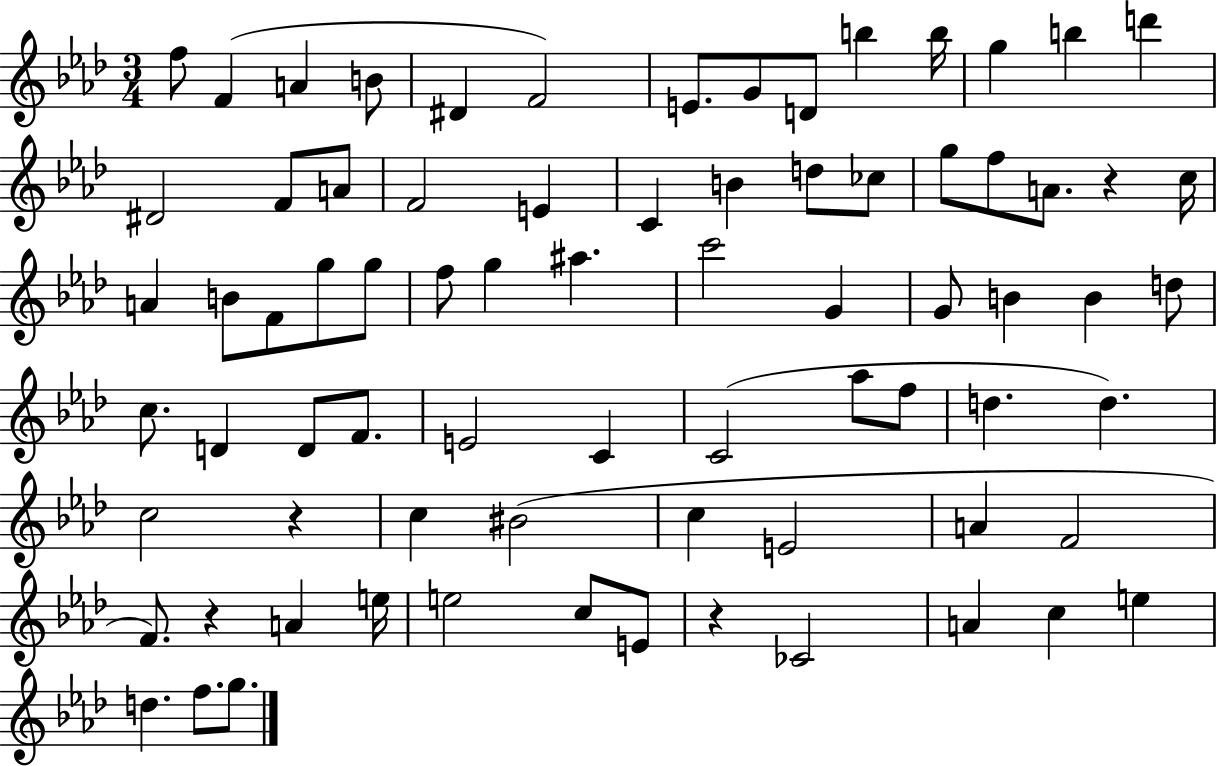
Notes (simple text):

F5/e F4/q A4/q B4/e D#4/q F4/h E4/e. G4/e D4/e B5/q B5/s G5/q B5/q D6/q D#4/h F4/e A4/e F4/h E4/q C4/q B4/q D5/e Cb5/e G5/e F5/e A4/e. R/q C5/s A4/q B4/e F4/e G5/e G5/e F5/e G5/q A#5/q. C6/h G4/q G4/e B4/q B4/q D5/e C5/e. D4/q D4/e F4/e. E4/h C4/q C4/h Ab5/e F5/e D5/q. D5/q. C5/h R/q C5/q B#4/h C5/q E4/h A4/q F4/h F4/e. R/q A4/q E5/s E5/h C5/e E4/e R/q Cb4/h A4/q C5/q E5/q D5/q. F5/e. G5/e.